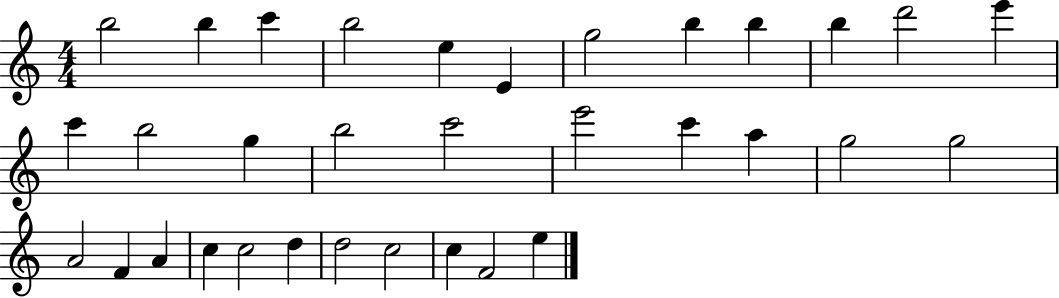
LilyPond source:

{
  \clef treble
  \numericTimeSignature
  \time 4/4
  \key c \major
  b''2 b''4 c'''4 | b''2 e''4 e'4 | g''2 b''4 b''4 | b''4 d'''2 e'''4 | \break c'''4 b''2 g''4 | b''2 c'''2 | e'''2 c'''4 a''4 | g''2 g''2 | \break a'2 f'4 a'4 | c''4 c''2 d''4 | d''2 c''2 | c''4 f'2 e''4 | \break \bar "|."
}